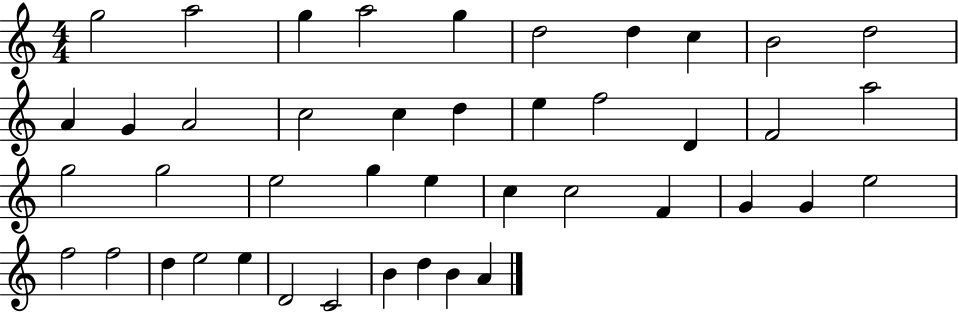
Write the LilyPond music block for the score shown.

{
  \clef treble
  \numericTimeSignature
  \time 4/4
  \key c \major
  g''2 a''2 | g''4 a''2 g''4 | d''2 d''4 c''4 | b'2 d''2 | \break a'4 g'4 a'2 | c''2 c''4 d''4 | e''4 f''2 d'4 | f'2 a''2 | \break g''2 g''2 | e''2 g''4 e''4 | c''4 c''2 f'4 | g'4 g'4 e''2 | \break f''2 f''2 | d''4 e''2 e''4 | d'2 c'2 | b'4 d''4 b'4 a'4 | \break \bar "|."
}